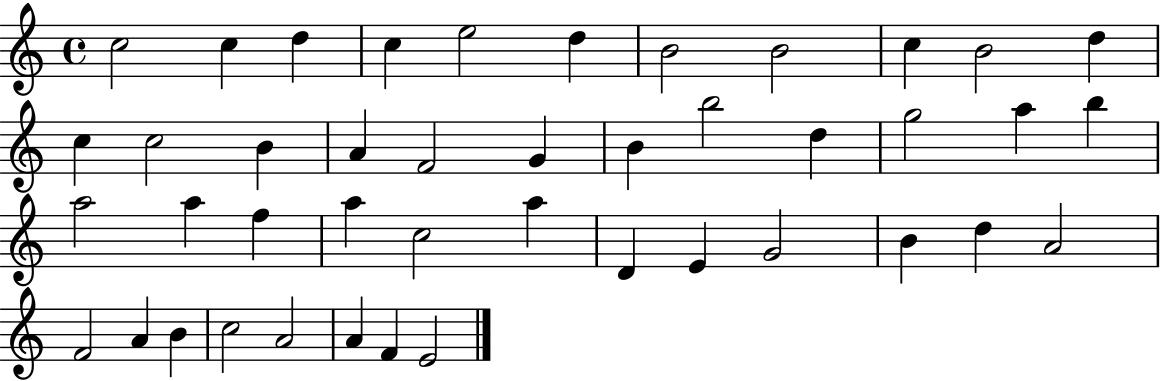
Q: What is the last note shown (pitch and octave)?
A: E4